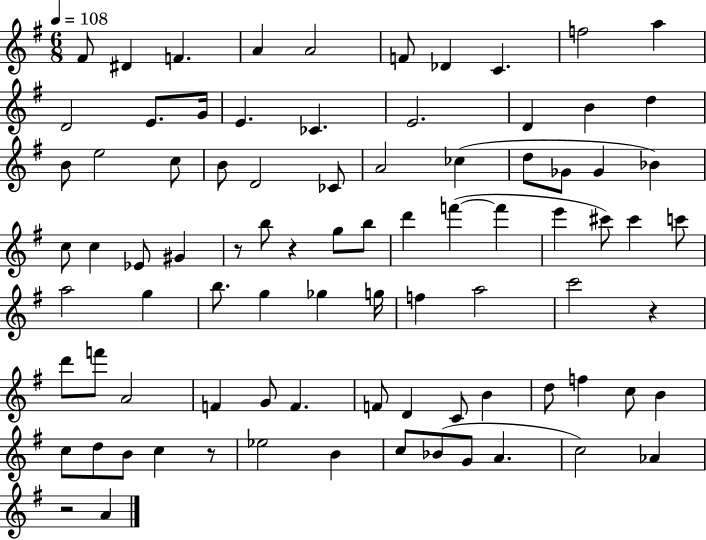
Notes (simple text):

F#4/e D#4/q F4/q. A4/q A4/h F4/e Db4/q C4/q. F5/h A5/q D4/h E4/e. G4/s E4/q. Cb4/q. E4/h. D4/q B4/q D5/q B4/e E5/h C5/e B4/e D4/h Cb4/e A4/h Cb5/q D5/e Gb4/e Gb4/q Bb4/q C5/e C5/q Eb4/e G#4/q R/e B5/e R/q G5/e B5/e D6/q F6/q F6/q E6/q C#6/e C#6/q C6/e A5/h G5/q B5/e. G5/q Gb5/q G5/s F5/q A5/h C6/h R/q D6/e F6/e A4/h F4/q G4/e F4/q. F4/e D4/q C4/e B4/q D5/e F5/q C5/e B4/q C5/e D5/e B4/e C5/q R/e Eb5/h B4/q C5/e Bb4/e G4/e A4/q. C5/h Ab4/q R/h A4/q